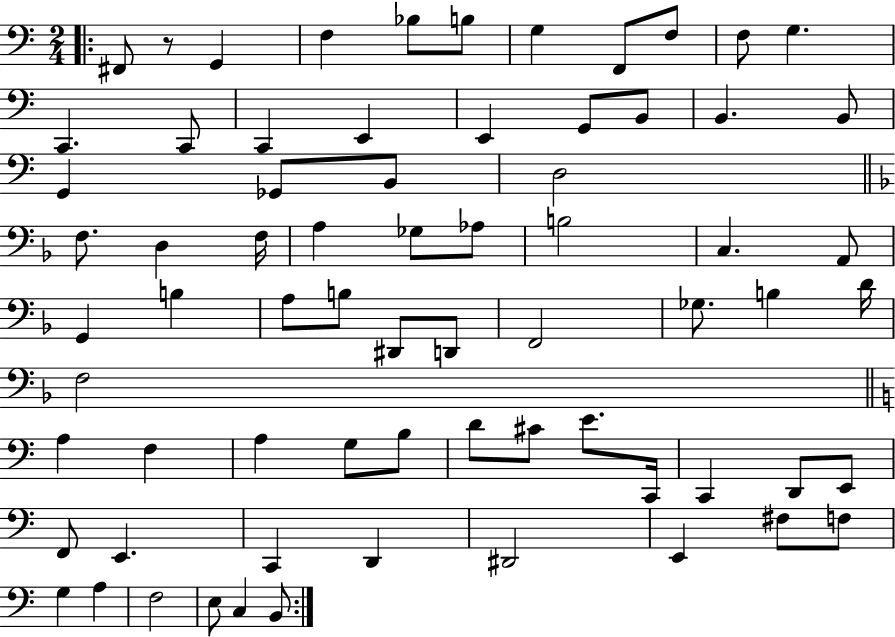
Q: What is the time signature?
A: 2/4